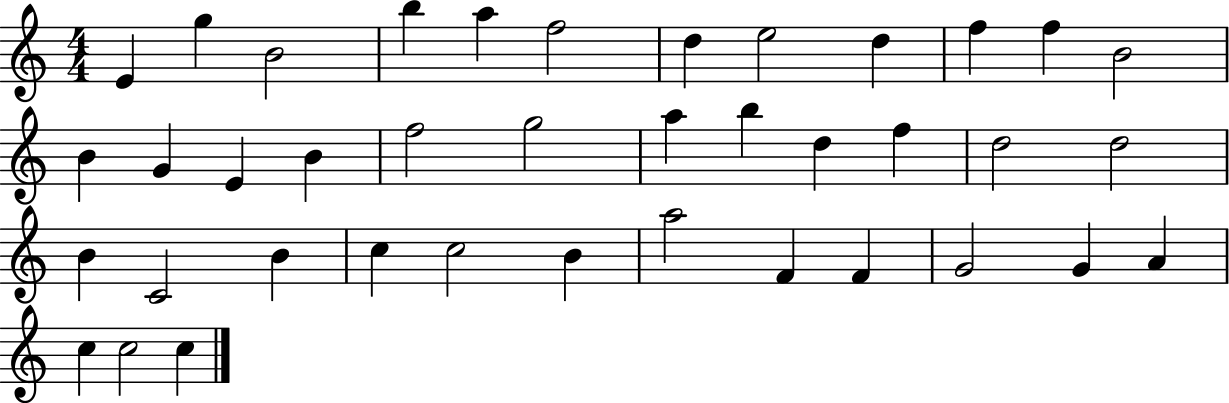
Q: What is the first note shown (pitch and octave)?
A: E4